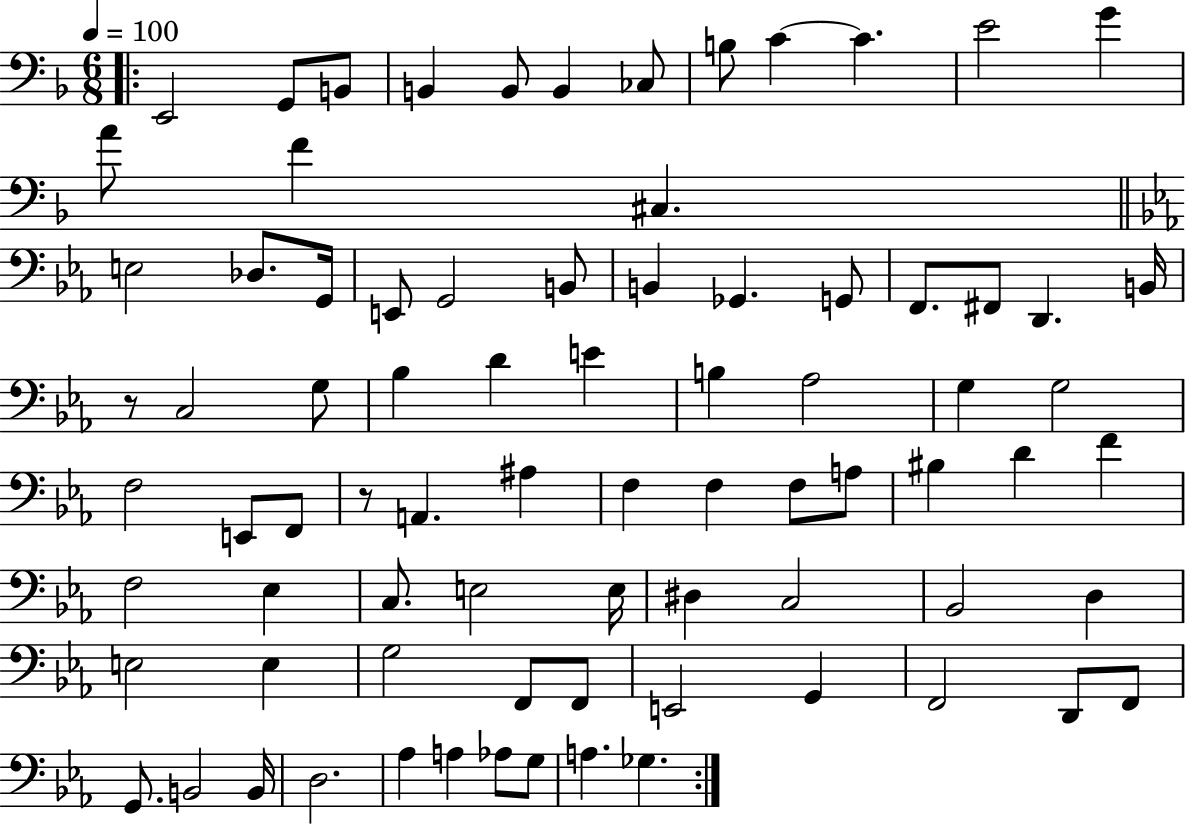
{
  \clef bass
  \numericTimeSignature
  \time 6/8
  \key f \major
  \tempo 4 = 100
  \repeat volta 2 { \bar ".|:" e,2 g,8 b,8 | b,4 b,8 b,4 ces8 | b8 c'4~ c'4. | e'2 g'4 | \break a'8 f'4 cis4. | \bar "||" \break \key ees \major e2 des8. g,16 | e,8 g,2 b,8 | b,4 ges,4. g,8 | f,8. fis,8 d,4. b,16 | \break r8 c2 g8 | bes4 d'4 e'4 | b4 aes2 | g4 g2 | \break f2 e,8 f,8 | r8 a,4. ais4 | f4 f4 f8 a8 | bis4 d'4 f'4 | \break f2 ees4 | c8. e2 e16 | dis4 c2 | bes,2 d4 | \break e2 e4 | g2 f,8 f,8 | e,2 g,4 | f,2 d,8 f,8 | \break g,8. b,2 b,16 | d2. | aes4 a4 aes8 g8 | a4. ges4. | \break }
}